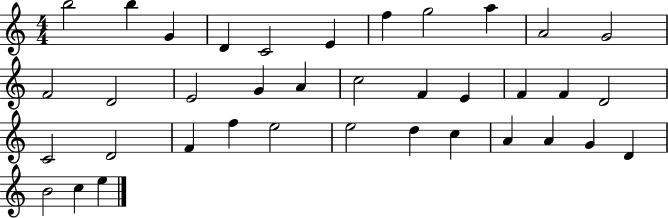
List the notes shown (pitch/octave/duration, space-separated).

B5/h B5/q G4/q D4/q C4/h E4/q F5/q G5/h A5/q A4/h G4/h F4/h D4/h E4/h G4/q A4/q C5/h F4/q E4/q F4/q F4/q D4/h C4/h D4/h F4/q F5/q E5/h E5/h D5/q C5/q A4/q A4/q G4/q D4/q B4/h C5/q E5/q